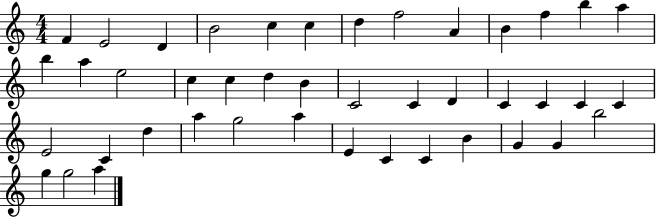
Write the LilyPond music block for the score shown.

{
  \clef treble
  \numericTimeSignature
  \time 4/4
  \key c \major
  f'4 e'2 d'4 | b'2 c''4 c''4 | d''4 f''2 a'4 | b'4 f''4 b''4 a''4 | \break b''4 a''4 e''2 | c''4 c''4 d''4 b'4 | c'2 c'4 d'4 | c'4 c'4 c'4 c'4 | \break e'2 c'4 d''4 | a''4 g''2 a''4 | e'4 c'4 c'4 b'4 | g'4 g'4 b''2 | \break g''4 g''2 a''4 | \bar "|."
}